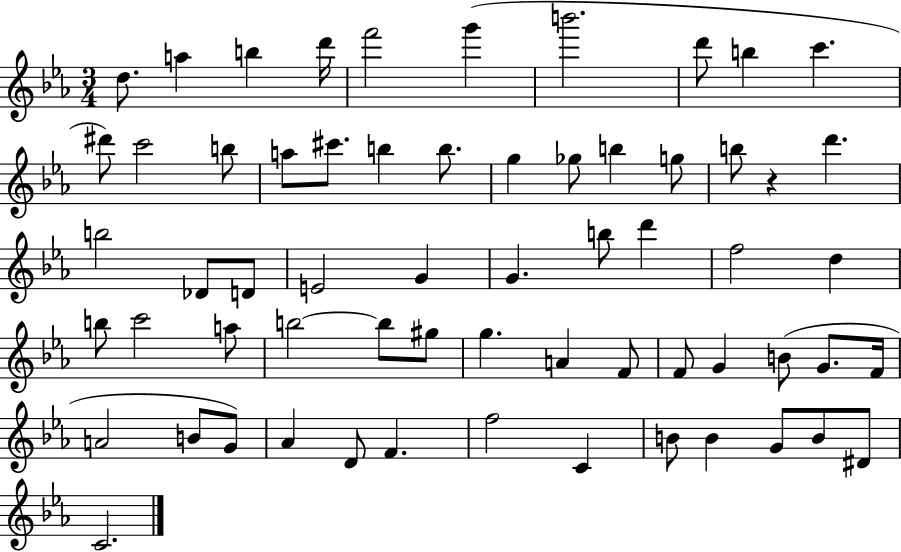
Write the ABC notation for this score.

X:1
T:
M:3/4
L:1/8
K:Eb
d3/2 =a2 =b2 d'/2 | f'4 (g'2 | =b'6 | d' =b2 c'3 |
^d') c'4 =b | =a ^c'3/2 =b2 =b3/2 | g2 _g =b2 =g | =b z2 d'3 |
=b4 _D =D | =E4 G2 | G3 =b d'2 | f4 d2 |
=b c'4 =a | =b4- =b ^g | g3 =A2 F | F G2 (=B G3/2 F/2 |
=A4 =B G) | A2 D F3 | f4 C2 | =B =B2 G =B ^D |
C6 |]